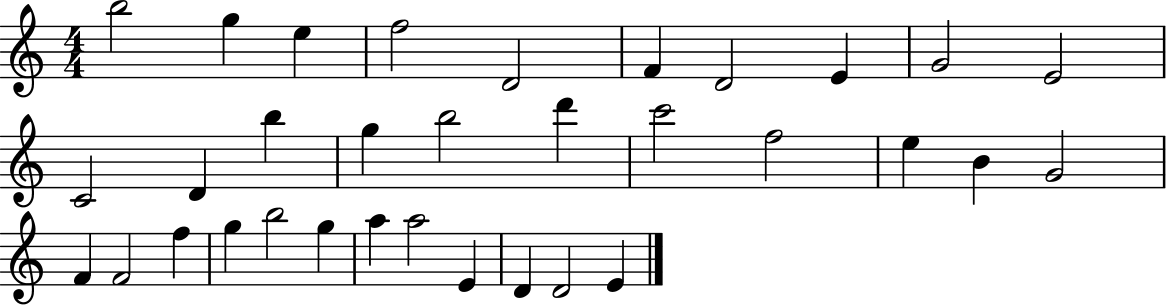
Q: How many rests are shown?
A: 0